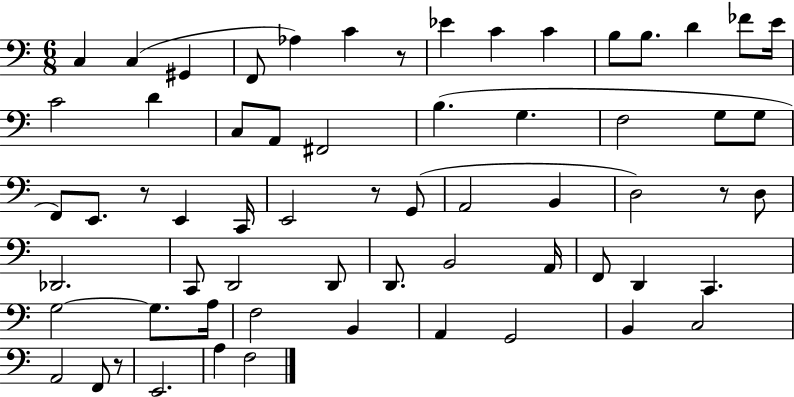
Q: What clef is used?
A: bass